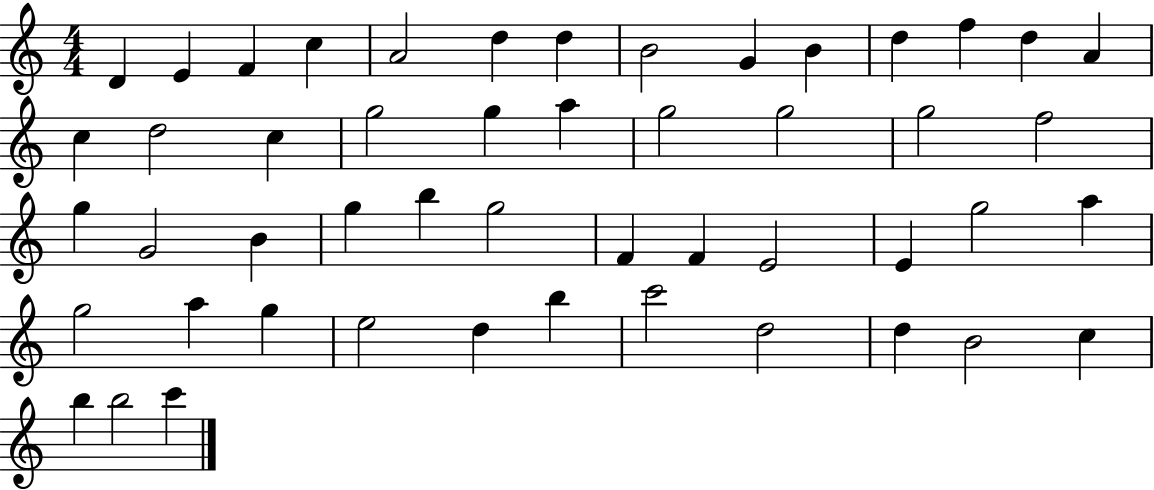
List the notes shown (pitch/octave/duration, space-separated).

D4/q E4/q F4/q C5/q A4/h D5/q D5/q B4/h G4/q B4/q D5/q F5/q D5/q A4/q C5/q D5/h C5/q G5/h G5/q A5/q G5/h G5/h G5/h F5/h G5/q G4/h B4/q G5/q B5/q G5/h F4/q F4/q E4/h E4/q G5/h A5/q G5/h A5/q G5/q E5/h D5/q B5/q C6/h D5/h D5/q B4/h C5/q B5/q B5/h C6/q